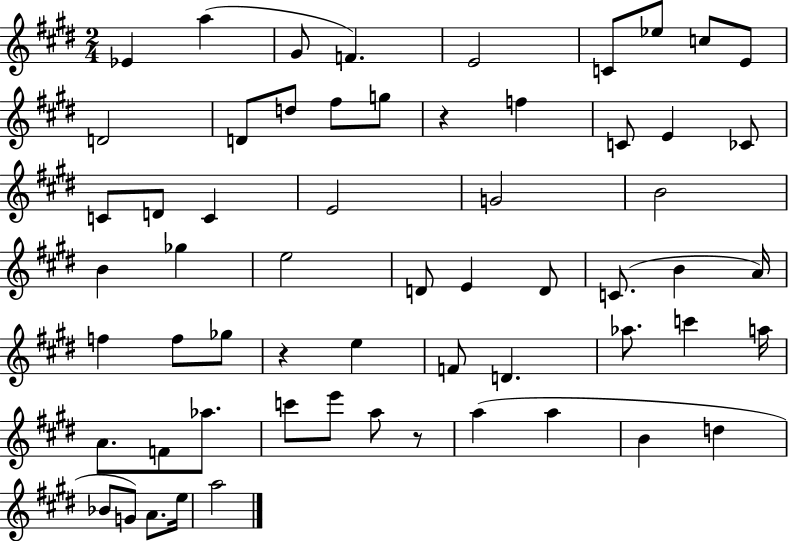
Eb4/q A5/q G#4/e F4/q. E4/h C4/e Eb5/e C5/e E4/e D4/h D4/e D5/e F#5/e G5/e R/q F5/q C4/e E4/q Cb4/e C4/e D4/e C4/q E4/h G4/h B4/h B4/q Gb5/q E5/h D4/e E4/q D4/e C4/e. B4/q A4/s F5/q F5/e Gb5/e R/q E5/q F4/e D4/q. Ab5/e. C6/q A5/s A4/e. F4/e Ab5/e. C6/e E6/e A5/e R/e A5/q A5/q B4/q D5/q Bb4/e G4/e A4/e. E5/s A5/h